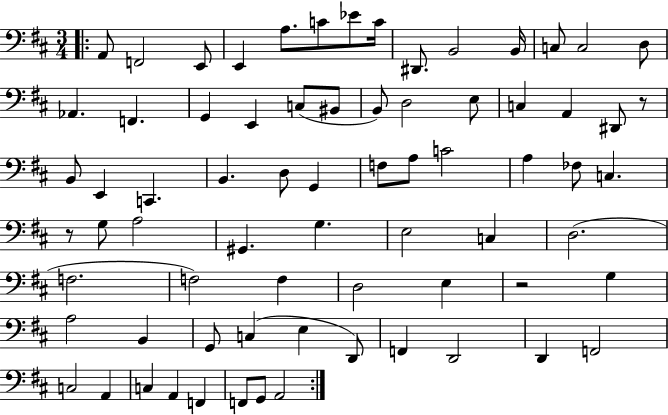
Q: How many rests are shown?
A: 3